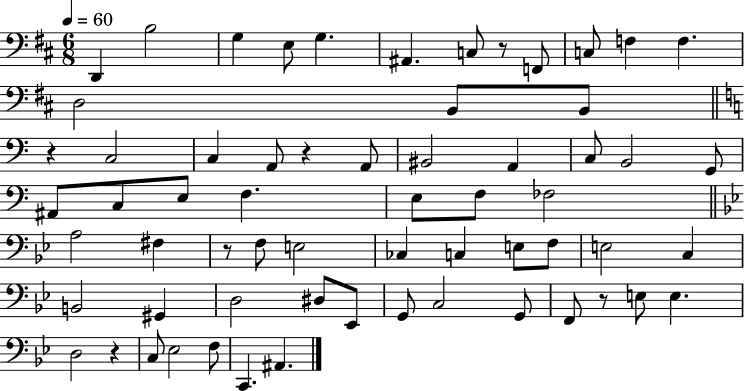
{
  \clef bass
  \numericTimeSignature
  \time 6/8
  \key d \major
  \tempo 4 = 60
  d,4 b2 | g4 e8 g4. | ais,4. c8 r8 f,8 | c8 f4 f4. | \break d2 b,8 b,8 | \bar "||" \break \key c \major r4 c2 | c4 a,8 r4 a,8 | bis,2 a,4 | c8 b,2 g,8 | \break ais,8 c8 e8 f4. | e8 f8 fes2 | \bar "||" \break \key bes \major a2 fis4 | r8 f8 e2 | ces4 c4 e8 f8 | e2 c4 | \break b,2 gis,4 | d2 dis8 ees,8 | g,8 c2 g,8 | f,8 r8 e8 e4. | \break d2 r4 | c8 ees2 f8 | c,4. ais,4. | \bar "|."
}